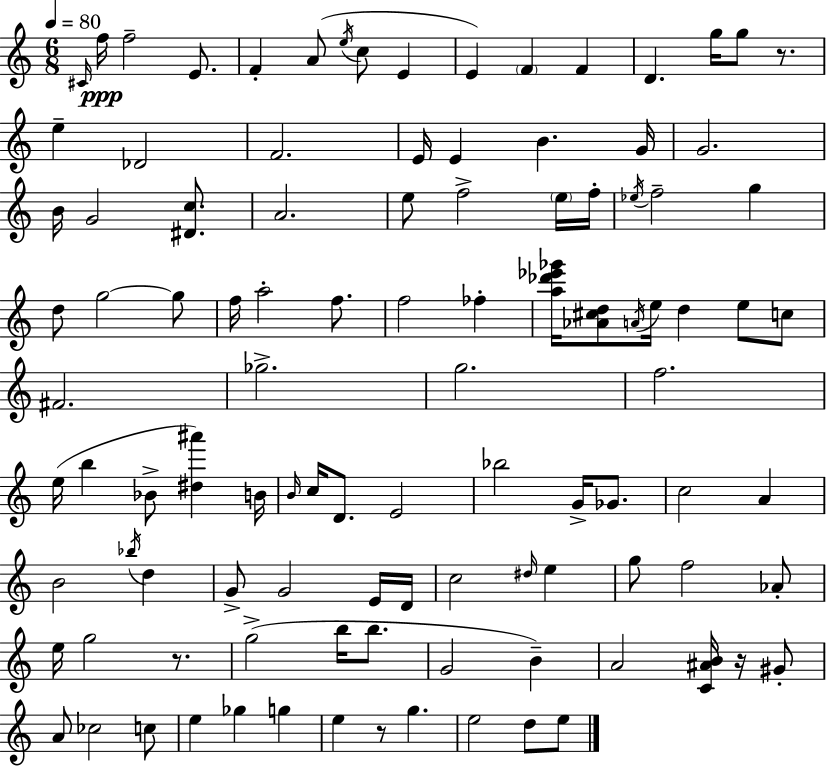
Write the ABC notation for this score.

X:1
T:
M:6/8
L:1/8
Q:1/4=80
K:C
{^C/2} !ppp!f/2 !tenuto!f4 E3/2 | .F2 (A {/e/2} c E2 | E2) F2 F2 | D3 g/2 g z3/2 |
!tenuto!e2 _D4 | F6 | E/2 E2 B3 G/2 | G6 |
B/2 G4 [^Dc]3/2 | A6 | e !accent!f4 e/2 .f/2 | {/_e/2} !tenuto!f4 g2 |
d g4- g | f/2 .a4 f3/2 | f4 ._f2 | [a_d'_e'_g']/2 [_A^c=d] {/=A/2} =e/2 =d2 =e =c |
^F6 | !accent!_g6 | g6 | f6 |
(e/2 b2 !accent!_B [^d^a']2) =B/2 | {B/2} c/2 D3/2 E4 | _b4 !accent!G/2 _G3/2 | c4 A2 |
B4 {/_b/2} d2 | !accent!G G4 E/2 D/2 | c4 {^d/2} e2 | g f4 ._A |
e/2 g4 z3/2 | (!accent!g4 b/2 b3/2 | G4 !tenuto!B2) | A4 [C^AB]/2 z/2 .^G |
A _c4 =c | e2 _g2 =g2 | e2 z g3 | e4 d e |]